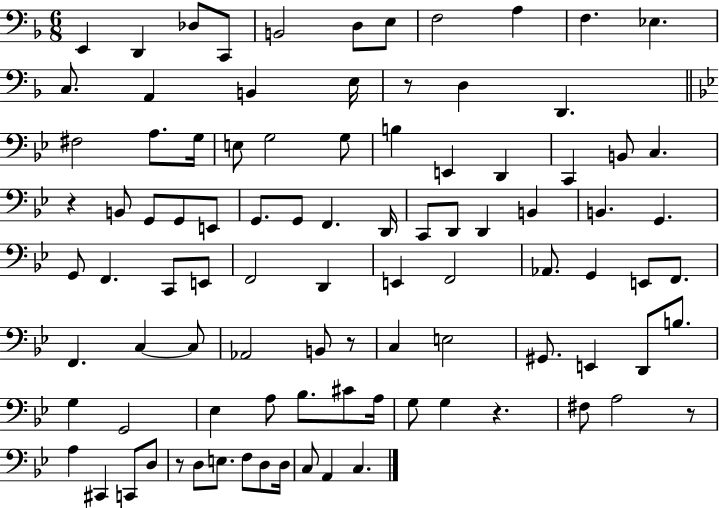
{
  \clef bass
  \numericTimeSignature
  \time 6/8
  \key f \major
  e,4 d,4 des8 c,8 | b,2 d8 e8 | f2 a4 | f4. ees4. | \break c8. a,4 b,4 e16 | r8 d4 d,4. | \bar "||" \break \key bes \major fis2 a8. g16 | e8 g2 g8 | b4 e,4 d,4 | c,4 b,8 c4. | \break r4 b,8 g,8 g,8 e,8 | g,8. g,8 f,4. d,16 | c,8 d,8 d,4 b,4 | b,4. g,4. | \break g,8 f,4. c,8 e,8 | f,2 d,4 | e,4 f,2 | aes,8. g,4 e,8 f,8. | \break f,4. c4~ c8 | aes,2 b,8 r8 | c4 e2 | gis,8. e,4 d,8 b8. | \break g4 g,2 | ees4 a8 bes8. cis'8 a16 | g8 g4 r4. | fis8 a2 r8 | \break a4 cis,4 c,8 d8 | r8 d8 e8. f8 d8 d16 | c8 a,4 c4. | \bar "|."
}